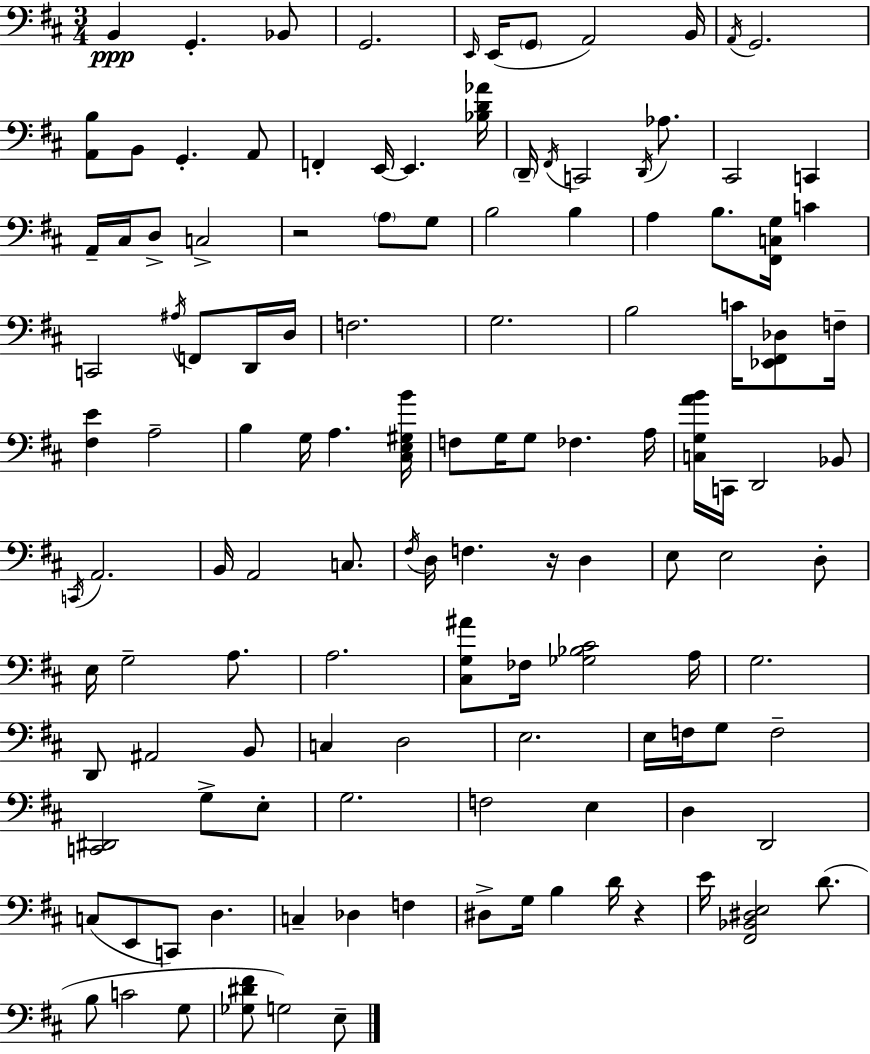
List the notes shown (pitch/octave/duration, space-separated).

B2/q G2/q. Bb2/e G2/h. {E2/s} E2/s G2/e A2/h B2/s {A2/s} G2/h. [A2,B3]/e B2/e G2/q. A2/e F2/q E2/s E2/q. [Bb3,D4,Ab4]/s D2/s {F#2/s} C2/h {D2/s} Ab3/e. C#2/h C2/q A2/s C#3/s D3/e C3/h R/h A3/e G3/e B3/h B3/q A3/q B3/e. [F#2,C3,G3]/s C4/q C2/h {A#3/s} F2/e D2/s D3/s F3/h. G3/h. B3/h C4/s [Eb2,F#2,Db3]/e F3/s [F#3,E4]/q A3/h B3/q G3/s A3/q. [C#3,E3,G#3,B4]/s F3/e G3/s G3/e Fb3/q. A3/s [C3,G3,A4,B4]/s C2/s D2/h Bb2/e {C2/s} A2/h. B2/s A2/h C3/e. {F#3/s} D3/s F3/q. R/s D3/q E3/e E3/h D3/e E3/s G3/h A3/e. A3/h. [C#3,G3,A#4]/e Fb3/s [Gb3,Bb3,C#4]/h A3/s G3/h. D2/e A#2/h B2/e C3/q D3/h E3/h. E3/s F3/s G3/e F3/h [C2,D#2]/h G3/e E3/e G3/h. F3/h E3/q D3/q D2/h C3/e E2/e C2/e D3/q. C3/q Db3/q F3/q D#3/e G3/s B3/q D4/s R/q E4/s [F#2,Bb2,D#3,E3]/h D4/e. B3/e C4/h G3/e [Gb3,D#4,F#4]/e G3/h E3/e